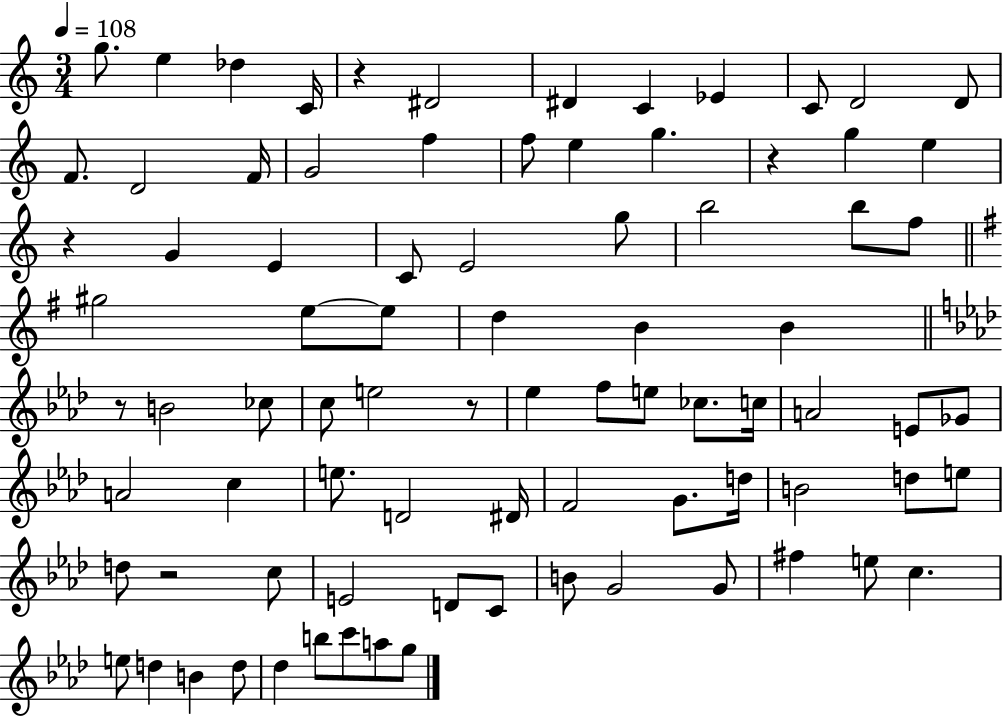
G5/e. E5/q Db5/q C4/s R/q D#4/h D#4/q C4/q Eb4/q C4/e D4/h D4/e F4/e. D4/h F4/s G4/h F5/q F5/e E5/q G5/q. R/q G5/q E5/q R/q G4/q E4/q C4/e E4/h G5/e B5/h B5/e F5/e G#5/h E5/e E5/e D5/q B4/q B4/q R/e B4/h Cb5/e C5/e E5/h R/e Eb5/q F5/e E5/e Cb5/e. C5/s A4/h E4/e Gb4/e A4/h C5/q E5/e. D4/h D#4/s F4/h G4/e. D5/s B4/h D5/e E5/e D5/e R/h C5/e E4/h D4/e C4/e B4/e G4/h G4/e F#5/q E5/e C5/q. E5/e D5/q B4/q D5/e Db5/q B5/e C6/e A5/e G5/e